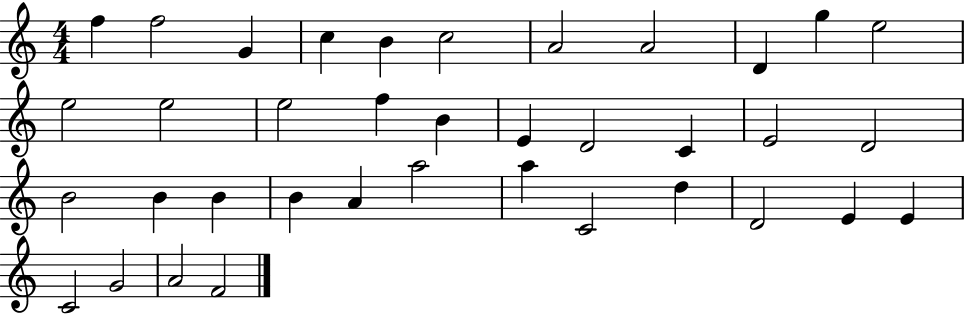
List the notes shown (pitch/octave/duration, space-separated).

F5/q F5/h G4/q C5/q B4/q C5/h A4/h A4/h D4/q G5/q E5/h E5/h E5/h E5/h F5/q B4/q E4/q D4/h C4/q E4/h D4/h B4/h B4/q B4/q B4/q A4/q A5/h A5/q C4/h D5/q D4/h E4/q E4/q C4/h G4/h A4/h F4/h